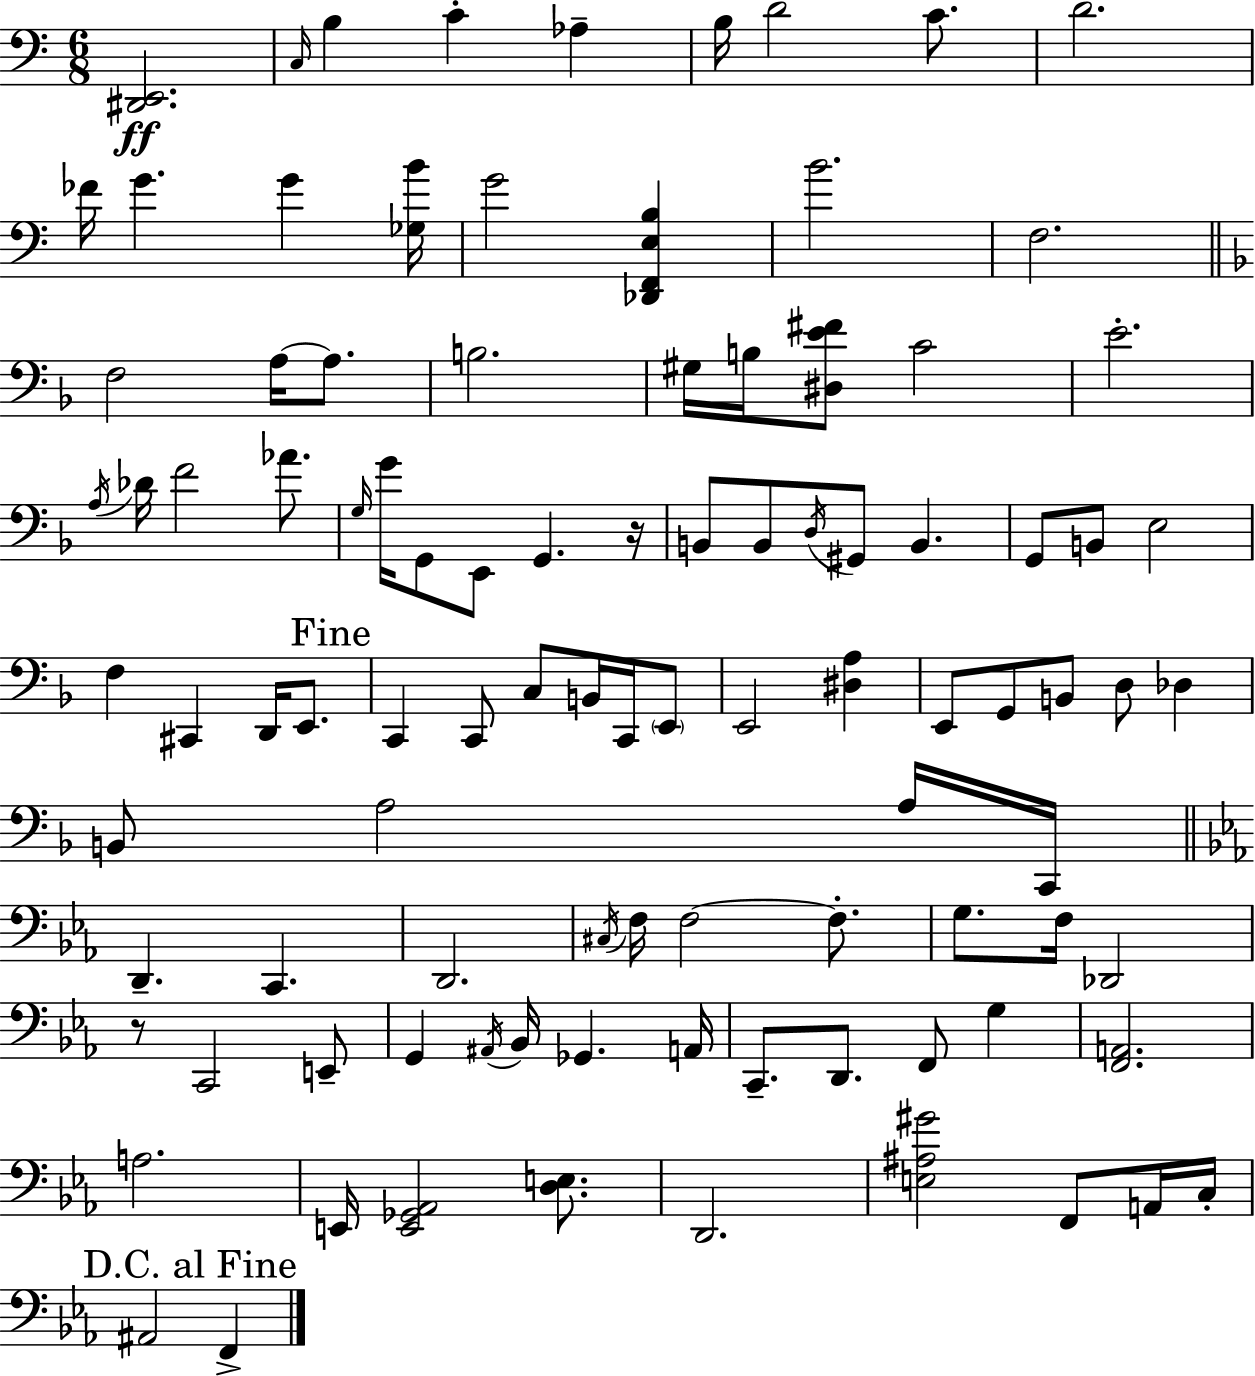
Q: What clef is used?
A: bass